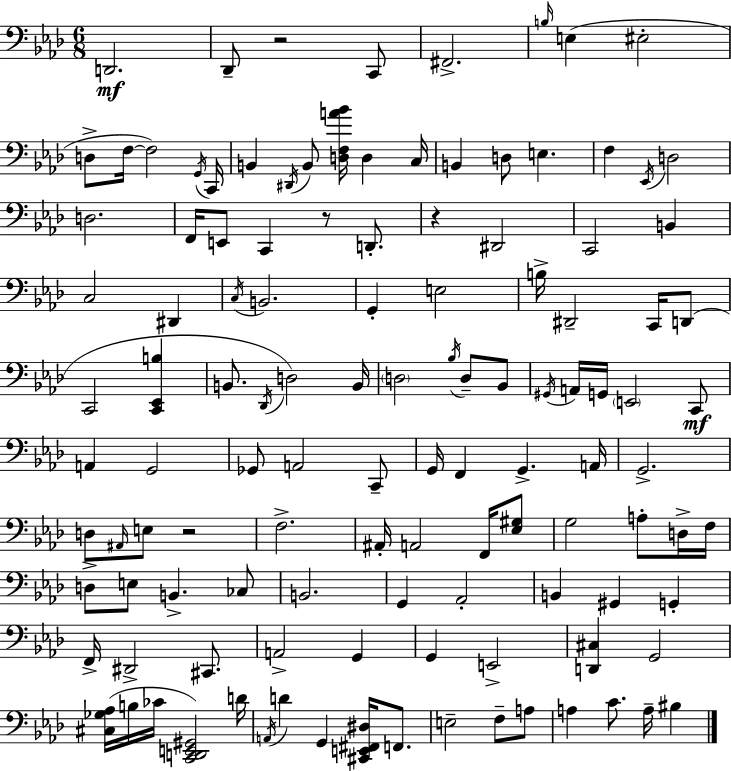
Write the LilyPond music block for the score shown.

{
  \clef bass
  \numericTimeSignature
  \time 6/8
  \key aes \major
  d,2.\mf | des,8-- r2 c,8 | fis,2.-> | \grace { b16 } e4( eis2-. | \break d8-> f16~ f2) \acciaccatura { g,16 } c,16 | b,4 \acciaccatura { dis,16 } b,8 <d f a' bes'>16 d4 c16 | b,4 d8 e4. | f4 \acciaccatura { ees,16 } d2 | \break d2. | f,16 e,8 c,4 r8 d,8.-. | r4 dis,2 | c,2 b,4 | \break c2 dis,4 | \acciaccatura { c16 } b,2. | g,4-. e2 | b16-> dis,2-- c,16 d,8( | \break c,2 <c, ees, b>4 | b,8. \acciaccatura { des,16 } d2) b,16 | \parenthesize d2 \acciaccatura { bes16 } d8-- bes,8 | \acciaccatura { gis,16 } a,16 g,16 \parenthesize e,2 c,8\mf | \break a,4 g,2 | ges,8 a,2 c,8-- | g,16 f,4 g,4.-> a,16 | g,2.-> | \break d8 \grace { ais,16 } e8 r2 | f2.-> | ais,16-. a,2 f,16 <ees gis>8 | g2 a8-. d16-> f16 | \break d8-> e8 b,4.-> ces8 | b,2. | g,4 aes,2-. | b,4 gis,4 g,4-. | \break f,16-> dis,2-> cis,8. | a,2-> g,4 | g,4 e,2-> | <d, cis>4 g,2 | \break <cis ges aes>16( b16 ces'16 <c, d, e, gis,>2) d'16 | \acciaccatura { a,16 } d'4 g,4 <cis, e, fis, dis>16 f,8. | e2-- f8-- a8 | a4 c'8. a16-- bis4 | \break \bar "|."
}